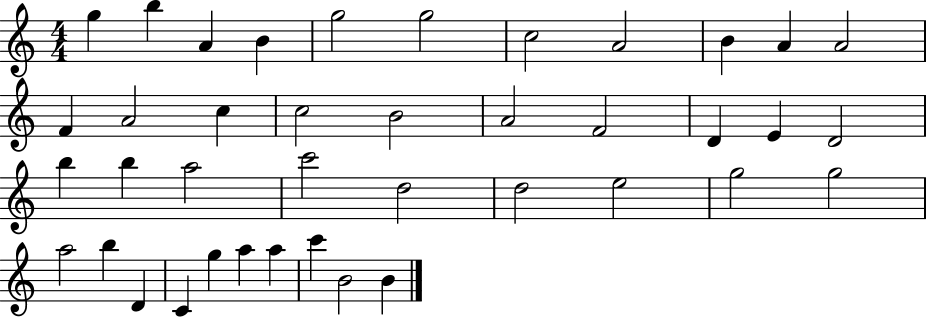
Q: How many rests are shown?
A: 0